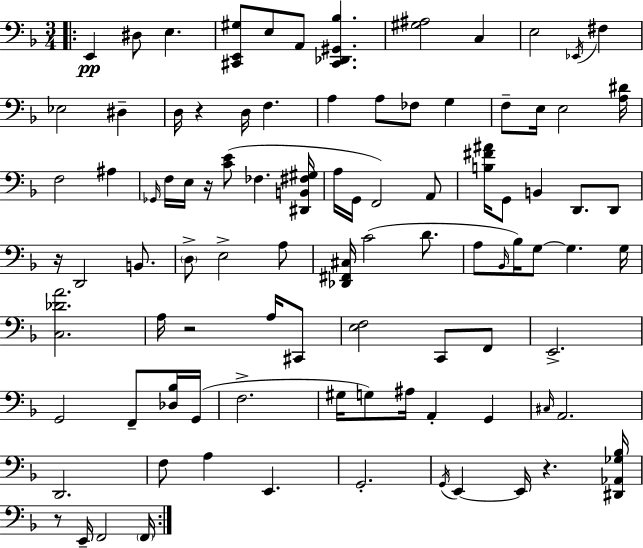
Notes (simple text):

E2/q D#3/e E3/q. [C#2,E2,G#3]/e E3/e A2/e [C#2,Db2,G#2,Bb3]/q. [G#3,A#3]/h C3/q E3/h {Eb2/s} F#3/q Eb3/h D#3/q D3/s R/q D3/s F3/q. A3/q A3/e Fb3/e G3/q F3/e E3/s E3/h [A3,D#4]/s F3/h A#3/q {Gb2/s} F3/s E3/s R/s [C4,E4]/e Fb3/q. [D#2,B2,F#3,G#3]/s A3/s G2/s F2/h A2/e [B3,F#4,A#4]/s G2/e B2/q D2/e. D2/e R/s D2/h B2/e. D3/e E3/h A3/e [Db2,F#2,C#3]/s C4/h D4/e. A3/e {Bb2/s} Bb3/s G3/e G3/q. G3/s [C3,Db4,A4]/h. A3/s R/h A3/s C#2/e [E3,F3]/h C2/e F2/e E2/h. G2/h F2/e [Db3,Bb3]/s G2/s F3/h. G#3/s G3/e A#3/s A2/q G2/q {C#3/s} A2/h. D2/h. F3/e A3/q E2/q. G2/h. {G2/s} E2/q E2/s R/q. [D#2,Ab2,Gb3,Bb3]/s R/e E2/s F2/h F2/s